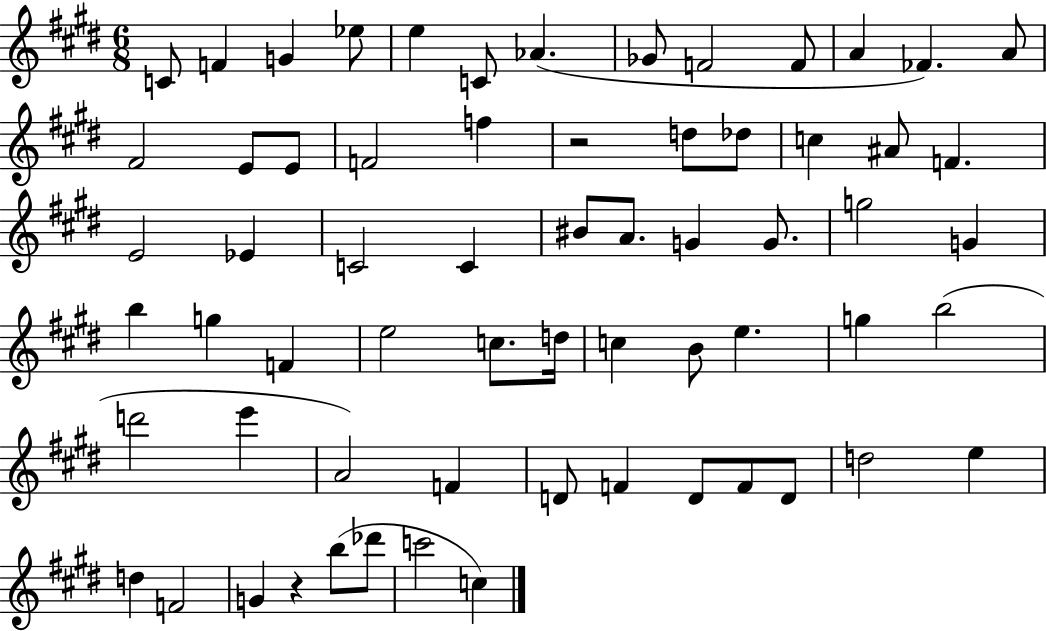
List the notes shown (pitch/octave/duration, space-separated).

C4/e F4/q G4/q Eb5/e E5/q C4/e Ab4/q. Gb4/e F4/h F4/e A4/q Fb4/q. A4/e F#4/h E4/e E4/e F4/h F5/q R/h D5/e Db5/e C5/q A#4/e F4/q. E4/h Eb4/q C4/h C4/q B#4/e A4/e. G4/q G4/e. G5/h G4/q B5/q G5/q F4/q E5/h C5/e. D5/s C5/q B4/e E5/q. G5/q B5/h D6/h E6/q A4/h F4/q D4/e F4/q D4/e F4/e D4/e D5/h E5/q D5/q F4/h G4/q R/q B5/e Db6/e C6/h C5/q